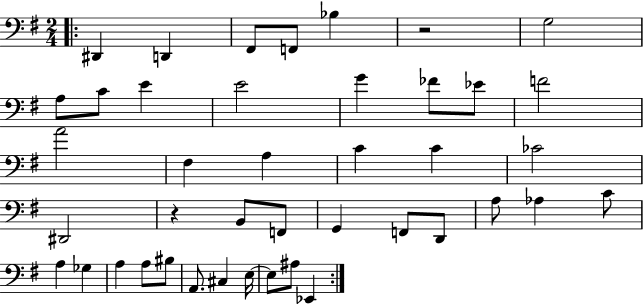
D#2/q D2/q F#2/e F2/e Bb3/q R/h G3/h A3/e C4/e E4/q E4/h G4/q Fb4/e Eb4/e F4/h A4/h F#3/q A3/q C4/q C4/q Cb4/h D#2/h R/q B2/e F2/e G2/q F2/e D2/e A3/e Ab3/q C4/e A3/q Gb3/q A3/q A3/e B#3/e A2/e. C#3/q E3/s E3/e A#3/e Eb2/q